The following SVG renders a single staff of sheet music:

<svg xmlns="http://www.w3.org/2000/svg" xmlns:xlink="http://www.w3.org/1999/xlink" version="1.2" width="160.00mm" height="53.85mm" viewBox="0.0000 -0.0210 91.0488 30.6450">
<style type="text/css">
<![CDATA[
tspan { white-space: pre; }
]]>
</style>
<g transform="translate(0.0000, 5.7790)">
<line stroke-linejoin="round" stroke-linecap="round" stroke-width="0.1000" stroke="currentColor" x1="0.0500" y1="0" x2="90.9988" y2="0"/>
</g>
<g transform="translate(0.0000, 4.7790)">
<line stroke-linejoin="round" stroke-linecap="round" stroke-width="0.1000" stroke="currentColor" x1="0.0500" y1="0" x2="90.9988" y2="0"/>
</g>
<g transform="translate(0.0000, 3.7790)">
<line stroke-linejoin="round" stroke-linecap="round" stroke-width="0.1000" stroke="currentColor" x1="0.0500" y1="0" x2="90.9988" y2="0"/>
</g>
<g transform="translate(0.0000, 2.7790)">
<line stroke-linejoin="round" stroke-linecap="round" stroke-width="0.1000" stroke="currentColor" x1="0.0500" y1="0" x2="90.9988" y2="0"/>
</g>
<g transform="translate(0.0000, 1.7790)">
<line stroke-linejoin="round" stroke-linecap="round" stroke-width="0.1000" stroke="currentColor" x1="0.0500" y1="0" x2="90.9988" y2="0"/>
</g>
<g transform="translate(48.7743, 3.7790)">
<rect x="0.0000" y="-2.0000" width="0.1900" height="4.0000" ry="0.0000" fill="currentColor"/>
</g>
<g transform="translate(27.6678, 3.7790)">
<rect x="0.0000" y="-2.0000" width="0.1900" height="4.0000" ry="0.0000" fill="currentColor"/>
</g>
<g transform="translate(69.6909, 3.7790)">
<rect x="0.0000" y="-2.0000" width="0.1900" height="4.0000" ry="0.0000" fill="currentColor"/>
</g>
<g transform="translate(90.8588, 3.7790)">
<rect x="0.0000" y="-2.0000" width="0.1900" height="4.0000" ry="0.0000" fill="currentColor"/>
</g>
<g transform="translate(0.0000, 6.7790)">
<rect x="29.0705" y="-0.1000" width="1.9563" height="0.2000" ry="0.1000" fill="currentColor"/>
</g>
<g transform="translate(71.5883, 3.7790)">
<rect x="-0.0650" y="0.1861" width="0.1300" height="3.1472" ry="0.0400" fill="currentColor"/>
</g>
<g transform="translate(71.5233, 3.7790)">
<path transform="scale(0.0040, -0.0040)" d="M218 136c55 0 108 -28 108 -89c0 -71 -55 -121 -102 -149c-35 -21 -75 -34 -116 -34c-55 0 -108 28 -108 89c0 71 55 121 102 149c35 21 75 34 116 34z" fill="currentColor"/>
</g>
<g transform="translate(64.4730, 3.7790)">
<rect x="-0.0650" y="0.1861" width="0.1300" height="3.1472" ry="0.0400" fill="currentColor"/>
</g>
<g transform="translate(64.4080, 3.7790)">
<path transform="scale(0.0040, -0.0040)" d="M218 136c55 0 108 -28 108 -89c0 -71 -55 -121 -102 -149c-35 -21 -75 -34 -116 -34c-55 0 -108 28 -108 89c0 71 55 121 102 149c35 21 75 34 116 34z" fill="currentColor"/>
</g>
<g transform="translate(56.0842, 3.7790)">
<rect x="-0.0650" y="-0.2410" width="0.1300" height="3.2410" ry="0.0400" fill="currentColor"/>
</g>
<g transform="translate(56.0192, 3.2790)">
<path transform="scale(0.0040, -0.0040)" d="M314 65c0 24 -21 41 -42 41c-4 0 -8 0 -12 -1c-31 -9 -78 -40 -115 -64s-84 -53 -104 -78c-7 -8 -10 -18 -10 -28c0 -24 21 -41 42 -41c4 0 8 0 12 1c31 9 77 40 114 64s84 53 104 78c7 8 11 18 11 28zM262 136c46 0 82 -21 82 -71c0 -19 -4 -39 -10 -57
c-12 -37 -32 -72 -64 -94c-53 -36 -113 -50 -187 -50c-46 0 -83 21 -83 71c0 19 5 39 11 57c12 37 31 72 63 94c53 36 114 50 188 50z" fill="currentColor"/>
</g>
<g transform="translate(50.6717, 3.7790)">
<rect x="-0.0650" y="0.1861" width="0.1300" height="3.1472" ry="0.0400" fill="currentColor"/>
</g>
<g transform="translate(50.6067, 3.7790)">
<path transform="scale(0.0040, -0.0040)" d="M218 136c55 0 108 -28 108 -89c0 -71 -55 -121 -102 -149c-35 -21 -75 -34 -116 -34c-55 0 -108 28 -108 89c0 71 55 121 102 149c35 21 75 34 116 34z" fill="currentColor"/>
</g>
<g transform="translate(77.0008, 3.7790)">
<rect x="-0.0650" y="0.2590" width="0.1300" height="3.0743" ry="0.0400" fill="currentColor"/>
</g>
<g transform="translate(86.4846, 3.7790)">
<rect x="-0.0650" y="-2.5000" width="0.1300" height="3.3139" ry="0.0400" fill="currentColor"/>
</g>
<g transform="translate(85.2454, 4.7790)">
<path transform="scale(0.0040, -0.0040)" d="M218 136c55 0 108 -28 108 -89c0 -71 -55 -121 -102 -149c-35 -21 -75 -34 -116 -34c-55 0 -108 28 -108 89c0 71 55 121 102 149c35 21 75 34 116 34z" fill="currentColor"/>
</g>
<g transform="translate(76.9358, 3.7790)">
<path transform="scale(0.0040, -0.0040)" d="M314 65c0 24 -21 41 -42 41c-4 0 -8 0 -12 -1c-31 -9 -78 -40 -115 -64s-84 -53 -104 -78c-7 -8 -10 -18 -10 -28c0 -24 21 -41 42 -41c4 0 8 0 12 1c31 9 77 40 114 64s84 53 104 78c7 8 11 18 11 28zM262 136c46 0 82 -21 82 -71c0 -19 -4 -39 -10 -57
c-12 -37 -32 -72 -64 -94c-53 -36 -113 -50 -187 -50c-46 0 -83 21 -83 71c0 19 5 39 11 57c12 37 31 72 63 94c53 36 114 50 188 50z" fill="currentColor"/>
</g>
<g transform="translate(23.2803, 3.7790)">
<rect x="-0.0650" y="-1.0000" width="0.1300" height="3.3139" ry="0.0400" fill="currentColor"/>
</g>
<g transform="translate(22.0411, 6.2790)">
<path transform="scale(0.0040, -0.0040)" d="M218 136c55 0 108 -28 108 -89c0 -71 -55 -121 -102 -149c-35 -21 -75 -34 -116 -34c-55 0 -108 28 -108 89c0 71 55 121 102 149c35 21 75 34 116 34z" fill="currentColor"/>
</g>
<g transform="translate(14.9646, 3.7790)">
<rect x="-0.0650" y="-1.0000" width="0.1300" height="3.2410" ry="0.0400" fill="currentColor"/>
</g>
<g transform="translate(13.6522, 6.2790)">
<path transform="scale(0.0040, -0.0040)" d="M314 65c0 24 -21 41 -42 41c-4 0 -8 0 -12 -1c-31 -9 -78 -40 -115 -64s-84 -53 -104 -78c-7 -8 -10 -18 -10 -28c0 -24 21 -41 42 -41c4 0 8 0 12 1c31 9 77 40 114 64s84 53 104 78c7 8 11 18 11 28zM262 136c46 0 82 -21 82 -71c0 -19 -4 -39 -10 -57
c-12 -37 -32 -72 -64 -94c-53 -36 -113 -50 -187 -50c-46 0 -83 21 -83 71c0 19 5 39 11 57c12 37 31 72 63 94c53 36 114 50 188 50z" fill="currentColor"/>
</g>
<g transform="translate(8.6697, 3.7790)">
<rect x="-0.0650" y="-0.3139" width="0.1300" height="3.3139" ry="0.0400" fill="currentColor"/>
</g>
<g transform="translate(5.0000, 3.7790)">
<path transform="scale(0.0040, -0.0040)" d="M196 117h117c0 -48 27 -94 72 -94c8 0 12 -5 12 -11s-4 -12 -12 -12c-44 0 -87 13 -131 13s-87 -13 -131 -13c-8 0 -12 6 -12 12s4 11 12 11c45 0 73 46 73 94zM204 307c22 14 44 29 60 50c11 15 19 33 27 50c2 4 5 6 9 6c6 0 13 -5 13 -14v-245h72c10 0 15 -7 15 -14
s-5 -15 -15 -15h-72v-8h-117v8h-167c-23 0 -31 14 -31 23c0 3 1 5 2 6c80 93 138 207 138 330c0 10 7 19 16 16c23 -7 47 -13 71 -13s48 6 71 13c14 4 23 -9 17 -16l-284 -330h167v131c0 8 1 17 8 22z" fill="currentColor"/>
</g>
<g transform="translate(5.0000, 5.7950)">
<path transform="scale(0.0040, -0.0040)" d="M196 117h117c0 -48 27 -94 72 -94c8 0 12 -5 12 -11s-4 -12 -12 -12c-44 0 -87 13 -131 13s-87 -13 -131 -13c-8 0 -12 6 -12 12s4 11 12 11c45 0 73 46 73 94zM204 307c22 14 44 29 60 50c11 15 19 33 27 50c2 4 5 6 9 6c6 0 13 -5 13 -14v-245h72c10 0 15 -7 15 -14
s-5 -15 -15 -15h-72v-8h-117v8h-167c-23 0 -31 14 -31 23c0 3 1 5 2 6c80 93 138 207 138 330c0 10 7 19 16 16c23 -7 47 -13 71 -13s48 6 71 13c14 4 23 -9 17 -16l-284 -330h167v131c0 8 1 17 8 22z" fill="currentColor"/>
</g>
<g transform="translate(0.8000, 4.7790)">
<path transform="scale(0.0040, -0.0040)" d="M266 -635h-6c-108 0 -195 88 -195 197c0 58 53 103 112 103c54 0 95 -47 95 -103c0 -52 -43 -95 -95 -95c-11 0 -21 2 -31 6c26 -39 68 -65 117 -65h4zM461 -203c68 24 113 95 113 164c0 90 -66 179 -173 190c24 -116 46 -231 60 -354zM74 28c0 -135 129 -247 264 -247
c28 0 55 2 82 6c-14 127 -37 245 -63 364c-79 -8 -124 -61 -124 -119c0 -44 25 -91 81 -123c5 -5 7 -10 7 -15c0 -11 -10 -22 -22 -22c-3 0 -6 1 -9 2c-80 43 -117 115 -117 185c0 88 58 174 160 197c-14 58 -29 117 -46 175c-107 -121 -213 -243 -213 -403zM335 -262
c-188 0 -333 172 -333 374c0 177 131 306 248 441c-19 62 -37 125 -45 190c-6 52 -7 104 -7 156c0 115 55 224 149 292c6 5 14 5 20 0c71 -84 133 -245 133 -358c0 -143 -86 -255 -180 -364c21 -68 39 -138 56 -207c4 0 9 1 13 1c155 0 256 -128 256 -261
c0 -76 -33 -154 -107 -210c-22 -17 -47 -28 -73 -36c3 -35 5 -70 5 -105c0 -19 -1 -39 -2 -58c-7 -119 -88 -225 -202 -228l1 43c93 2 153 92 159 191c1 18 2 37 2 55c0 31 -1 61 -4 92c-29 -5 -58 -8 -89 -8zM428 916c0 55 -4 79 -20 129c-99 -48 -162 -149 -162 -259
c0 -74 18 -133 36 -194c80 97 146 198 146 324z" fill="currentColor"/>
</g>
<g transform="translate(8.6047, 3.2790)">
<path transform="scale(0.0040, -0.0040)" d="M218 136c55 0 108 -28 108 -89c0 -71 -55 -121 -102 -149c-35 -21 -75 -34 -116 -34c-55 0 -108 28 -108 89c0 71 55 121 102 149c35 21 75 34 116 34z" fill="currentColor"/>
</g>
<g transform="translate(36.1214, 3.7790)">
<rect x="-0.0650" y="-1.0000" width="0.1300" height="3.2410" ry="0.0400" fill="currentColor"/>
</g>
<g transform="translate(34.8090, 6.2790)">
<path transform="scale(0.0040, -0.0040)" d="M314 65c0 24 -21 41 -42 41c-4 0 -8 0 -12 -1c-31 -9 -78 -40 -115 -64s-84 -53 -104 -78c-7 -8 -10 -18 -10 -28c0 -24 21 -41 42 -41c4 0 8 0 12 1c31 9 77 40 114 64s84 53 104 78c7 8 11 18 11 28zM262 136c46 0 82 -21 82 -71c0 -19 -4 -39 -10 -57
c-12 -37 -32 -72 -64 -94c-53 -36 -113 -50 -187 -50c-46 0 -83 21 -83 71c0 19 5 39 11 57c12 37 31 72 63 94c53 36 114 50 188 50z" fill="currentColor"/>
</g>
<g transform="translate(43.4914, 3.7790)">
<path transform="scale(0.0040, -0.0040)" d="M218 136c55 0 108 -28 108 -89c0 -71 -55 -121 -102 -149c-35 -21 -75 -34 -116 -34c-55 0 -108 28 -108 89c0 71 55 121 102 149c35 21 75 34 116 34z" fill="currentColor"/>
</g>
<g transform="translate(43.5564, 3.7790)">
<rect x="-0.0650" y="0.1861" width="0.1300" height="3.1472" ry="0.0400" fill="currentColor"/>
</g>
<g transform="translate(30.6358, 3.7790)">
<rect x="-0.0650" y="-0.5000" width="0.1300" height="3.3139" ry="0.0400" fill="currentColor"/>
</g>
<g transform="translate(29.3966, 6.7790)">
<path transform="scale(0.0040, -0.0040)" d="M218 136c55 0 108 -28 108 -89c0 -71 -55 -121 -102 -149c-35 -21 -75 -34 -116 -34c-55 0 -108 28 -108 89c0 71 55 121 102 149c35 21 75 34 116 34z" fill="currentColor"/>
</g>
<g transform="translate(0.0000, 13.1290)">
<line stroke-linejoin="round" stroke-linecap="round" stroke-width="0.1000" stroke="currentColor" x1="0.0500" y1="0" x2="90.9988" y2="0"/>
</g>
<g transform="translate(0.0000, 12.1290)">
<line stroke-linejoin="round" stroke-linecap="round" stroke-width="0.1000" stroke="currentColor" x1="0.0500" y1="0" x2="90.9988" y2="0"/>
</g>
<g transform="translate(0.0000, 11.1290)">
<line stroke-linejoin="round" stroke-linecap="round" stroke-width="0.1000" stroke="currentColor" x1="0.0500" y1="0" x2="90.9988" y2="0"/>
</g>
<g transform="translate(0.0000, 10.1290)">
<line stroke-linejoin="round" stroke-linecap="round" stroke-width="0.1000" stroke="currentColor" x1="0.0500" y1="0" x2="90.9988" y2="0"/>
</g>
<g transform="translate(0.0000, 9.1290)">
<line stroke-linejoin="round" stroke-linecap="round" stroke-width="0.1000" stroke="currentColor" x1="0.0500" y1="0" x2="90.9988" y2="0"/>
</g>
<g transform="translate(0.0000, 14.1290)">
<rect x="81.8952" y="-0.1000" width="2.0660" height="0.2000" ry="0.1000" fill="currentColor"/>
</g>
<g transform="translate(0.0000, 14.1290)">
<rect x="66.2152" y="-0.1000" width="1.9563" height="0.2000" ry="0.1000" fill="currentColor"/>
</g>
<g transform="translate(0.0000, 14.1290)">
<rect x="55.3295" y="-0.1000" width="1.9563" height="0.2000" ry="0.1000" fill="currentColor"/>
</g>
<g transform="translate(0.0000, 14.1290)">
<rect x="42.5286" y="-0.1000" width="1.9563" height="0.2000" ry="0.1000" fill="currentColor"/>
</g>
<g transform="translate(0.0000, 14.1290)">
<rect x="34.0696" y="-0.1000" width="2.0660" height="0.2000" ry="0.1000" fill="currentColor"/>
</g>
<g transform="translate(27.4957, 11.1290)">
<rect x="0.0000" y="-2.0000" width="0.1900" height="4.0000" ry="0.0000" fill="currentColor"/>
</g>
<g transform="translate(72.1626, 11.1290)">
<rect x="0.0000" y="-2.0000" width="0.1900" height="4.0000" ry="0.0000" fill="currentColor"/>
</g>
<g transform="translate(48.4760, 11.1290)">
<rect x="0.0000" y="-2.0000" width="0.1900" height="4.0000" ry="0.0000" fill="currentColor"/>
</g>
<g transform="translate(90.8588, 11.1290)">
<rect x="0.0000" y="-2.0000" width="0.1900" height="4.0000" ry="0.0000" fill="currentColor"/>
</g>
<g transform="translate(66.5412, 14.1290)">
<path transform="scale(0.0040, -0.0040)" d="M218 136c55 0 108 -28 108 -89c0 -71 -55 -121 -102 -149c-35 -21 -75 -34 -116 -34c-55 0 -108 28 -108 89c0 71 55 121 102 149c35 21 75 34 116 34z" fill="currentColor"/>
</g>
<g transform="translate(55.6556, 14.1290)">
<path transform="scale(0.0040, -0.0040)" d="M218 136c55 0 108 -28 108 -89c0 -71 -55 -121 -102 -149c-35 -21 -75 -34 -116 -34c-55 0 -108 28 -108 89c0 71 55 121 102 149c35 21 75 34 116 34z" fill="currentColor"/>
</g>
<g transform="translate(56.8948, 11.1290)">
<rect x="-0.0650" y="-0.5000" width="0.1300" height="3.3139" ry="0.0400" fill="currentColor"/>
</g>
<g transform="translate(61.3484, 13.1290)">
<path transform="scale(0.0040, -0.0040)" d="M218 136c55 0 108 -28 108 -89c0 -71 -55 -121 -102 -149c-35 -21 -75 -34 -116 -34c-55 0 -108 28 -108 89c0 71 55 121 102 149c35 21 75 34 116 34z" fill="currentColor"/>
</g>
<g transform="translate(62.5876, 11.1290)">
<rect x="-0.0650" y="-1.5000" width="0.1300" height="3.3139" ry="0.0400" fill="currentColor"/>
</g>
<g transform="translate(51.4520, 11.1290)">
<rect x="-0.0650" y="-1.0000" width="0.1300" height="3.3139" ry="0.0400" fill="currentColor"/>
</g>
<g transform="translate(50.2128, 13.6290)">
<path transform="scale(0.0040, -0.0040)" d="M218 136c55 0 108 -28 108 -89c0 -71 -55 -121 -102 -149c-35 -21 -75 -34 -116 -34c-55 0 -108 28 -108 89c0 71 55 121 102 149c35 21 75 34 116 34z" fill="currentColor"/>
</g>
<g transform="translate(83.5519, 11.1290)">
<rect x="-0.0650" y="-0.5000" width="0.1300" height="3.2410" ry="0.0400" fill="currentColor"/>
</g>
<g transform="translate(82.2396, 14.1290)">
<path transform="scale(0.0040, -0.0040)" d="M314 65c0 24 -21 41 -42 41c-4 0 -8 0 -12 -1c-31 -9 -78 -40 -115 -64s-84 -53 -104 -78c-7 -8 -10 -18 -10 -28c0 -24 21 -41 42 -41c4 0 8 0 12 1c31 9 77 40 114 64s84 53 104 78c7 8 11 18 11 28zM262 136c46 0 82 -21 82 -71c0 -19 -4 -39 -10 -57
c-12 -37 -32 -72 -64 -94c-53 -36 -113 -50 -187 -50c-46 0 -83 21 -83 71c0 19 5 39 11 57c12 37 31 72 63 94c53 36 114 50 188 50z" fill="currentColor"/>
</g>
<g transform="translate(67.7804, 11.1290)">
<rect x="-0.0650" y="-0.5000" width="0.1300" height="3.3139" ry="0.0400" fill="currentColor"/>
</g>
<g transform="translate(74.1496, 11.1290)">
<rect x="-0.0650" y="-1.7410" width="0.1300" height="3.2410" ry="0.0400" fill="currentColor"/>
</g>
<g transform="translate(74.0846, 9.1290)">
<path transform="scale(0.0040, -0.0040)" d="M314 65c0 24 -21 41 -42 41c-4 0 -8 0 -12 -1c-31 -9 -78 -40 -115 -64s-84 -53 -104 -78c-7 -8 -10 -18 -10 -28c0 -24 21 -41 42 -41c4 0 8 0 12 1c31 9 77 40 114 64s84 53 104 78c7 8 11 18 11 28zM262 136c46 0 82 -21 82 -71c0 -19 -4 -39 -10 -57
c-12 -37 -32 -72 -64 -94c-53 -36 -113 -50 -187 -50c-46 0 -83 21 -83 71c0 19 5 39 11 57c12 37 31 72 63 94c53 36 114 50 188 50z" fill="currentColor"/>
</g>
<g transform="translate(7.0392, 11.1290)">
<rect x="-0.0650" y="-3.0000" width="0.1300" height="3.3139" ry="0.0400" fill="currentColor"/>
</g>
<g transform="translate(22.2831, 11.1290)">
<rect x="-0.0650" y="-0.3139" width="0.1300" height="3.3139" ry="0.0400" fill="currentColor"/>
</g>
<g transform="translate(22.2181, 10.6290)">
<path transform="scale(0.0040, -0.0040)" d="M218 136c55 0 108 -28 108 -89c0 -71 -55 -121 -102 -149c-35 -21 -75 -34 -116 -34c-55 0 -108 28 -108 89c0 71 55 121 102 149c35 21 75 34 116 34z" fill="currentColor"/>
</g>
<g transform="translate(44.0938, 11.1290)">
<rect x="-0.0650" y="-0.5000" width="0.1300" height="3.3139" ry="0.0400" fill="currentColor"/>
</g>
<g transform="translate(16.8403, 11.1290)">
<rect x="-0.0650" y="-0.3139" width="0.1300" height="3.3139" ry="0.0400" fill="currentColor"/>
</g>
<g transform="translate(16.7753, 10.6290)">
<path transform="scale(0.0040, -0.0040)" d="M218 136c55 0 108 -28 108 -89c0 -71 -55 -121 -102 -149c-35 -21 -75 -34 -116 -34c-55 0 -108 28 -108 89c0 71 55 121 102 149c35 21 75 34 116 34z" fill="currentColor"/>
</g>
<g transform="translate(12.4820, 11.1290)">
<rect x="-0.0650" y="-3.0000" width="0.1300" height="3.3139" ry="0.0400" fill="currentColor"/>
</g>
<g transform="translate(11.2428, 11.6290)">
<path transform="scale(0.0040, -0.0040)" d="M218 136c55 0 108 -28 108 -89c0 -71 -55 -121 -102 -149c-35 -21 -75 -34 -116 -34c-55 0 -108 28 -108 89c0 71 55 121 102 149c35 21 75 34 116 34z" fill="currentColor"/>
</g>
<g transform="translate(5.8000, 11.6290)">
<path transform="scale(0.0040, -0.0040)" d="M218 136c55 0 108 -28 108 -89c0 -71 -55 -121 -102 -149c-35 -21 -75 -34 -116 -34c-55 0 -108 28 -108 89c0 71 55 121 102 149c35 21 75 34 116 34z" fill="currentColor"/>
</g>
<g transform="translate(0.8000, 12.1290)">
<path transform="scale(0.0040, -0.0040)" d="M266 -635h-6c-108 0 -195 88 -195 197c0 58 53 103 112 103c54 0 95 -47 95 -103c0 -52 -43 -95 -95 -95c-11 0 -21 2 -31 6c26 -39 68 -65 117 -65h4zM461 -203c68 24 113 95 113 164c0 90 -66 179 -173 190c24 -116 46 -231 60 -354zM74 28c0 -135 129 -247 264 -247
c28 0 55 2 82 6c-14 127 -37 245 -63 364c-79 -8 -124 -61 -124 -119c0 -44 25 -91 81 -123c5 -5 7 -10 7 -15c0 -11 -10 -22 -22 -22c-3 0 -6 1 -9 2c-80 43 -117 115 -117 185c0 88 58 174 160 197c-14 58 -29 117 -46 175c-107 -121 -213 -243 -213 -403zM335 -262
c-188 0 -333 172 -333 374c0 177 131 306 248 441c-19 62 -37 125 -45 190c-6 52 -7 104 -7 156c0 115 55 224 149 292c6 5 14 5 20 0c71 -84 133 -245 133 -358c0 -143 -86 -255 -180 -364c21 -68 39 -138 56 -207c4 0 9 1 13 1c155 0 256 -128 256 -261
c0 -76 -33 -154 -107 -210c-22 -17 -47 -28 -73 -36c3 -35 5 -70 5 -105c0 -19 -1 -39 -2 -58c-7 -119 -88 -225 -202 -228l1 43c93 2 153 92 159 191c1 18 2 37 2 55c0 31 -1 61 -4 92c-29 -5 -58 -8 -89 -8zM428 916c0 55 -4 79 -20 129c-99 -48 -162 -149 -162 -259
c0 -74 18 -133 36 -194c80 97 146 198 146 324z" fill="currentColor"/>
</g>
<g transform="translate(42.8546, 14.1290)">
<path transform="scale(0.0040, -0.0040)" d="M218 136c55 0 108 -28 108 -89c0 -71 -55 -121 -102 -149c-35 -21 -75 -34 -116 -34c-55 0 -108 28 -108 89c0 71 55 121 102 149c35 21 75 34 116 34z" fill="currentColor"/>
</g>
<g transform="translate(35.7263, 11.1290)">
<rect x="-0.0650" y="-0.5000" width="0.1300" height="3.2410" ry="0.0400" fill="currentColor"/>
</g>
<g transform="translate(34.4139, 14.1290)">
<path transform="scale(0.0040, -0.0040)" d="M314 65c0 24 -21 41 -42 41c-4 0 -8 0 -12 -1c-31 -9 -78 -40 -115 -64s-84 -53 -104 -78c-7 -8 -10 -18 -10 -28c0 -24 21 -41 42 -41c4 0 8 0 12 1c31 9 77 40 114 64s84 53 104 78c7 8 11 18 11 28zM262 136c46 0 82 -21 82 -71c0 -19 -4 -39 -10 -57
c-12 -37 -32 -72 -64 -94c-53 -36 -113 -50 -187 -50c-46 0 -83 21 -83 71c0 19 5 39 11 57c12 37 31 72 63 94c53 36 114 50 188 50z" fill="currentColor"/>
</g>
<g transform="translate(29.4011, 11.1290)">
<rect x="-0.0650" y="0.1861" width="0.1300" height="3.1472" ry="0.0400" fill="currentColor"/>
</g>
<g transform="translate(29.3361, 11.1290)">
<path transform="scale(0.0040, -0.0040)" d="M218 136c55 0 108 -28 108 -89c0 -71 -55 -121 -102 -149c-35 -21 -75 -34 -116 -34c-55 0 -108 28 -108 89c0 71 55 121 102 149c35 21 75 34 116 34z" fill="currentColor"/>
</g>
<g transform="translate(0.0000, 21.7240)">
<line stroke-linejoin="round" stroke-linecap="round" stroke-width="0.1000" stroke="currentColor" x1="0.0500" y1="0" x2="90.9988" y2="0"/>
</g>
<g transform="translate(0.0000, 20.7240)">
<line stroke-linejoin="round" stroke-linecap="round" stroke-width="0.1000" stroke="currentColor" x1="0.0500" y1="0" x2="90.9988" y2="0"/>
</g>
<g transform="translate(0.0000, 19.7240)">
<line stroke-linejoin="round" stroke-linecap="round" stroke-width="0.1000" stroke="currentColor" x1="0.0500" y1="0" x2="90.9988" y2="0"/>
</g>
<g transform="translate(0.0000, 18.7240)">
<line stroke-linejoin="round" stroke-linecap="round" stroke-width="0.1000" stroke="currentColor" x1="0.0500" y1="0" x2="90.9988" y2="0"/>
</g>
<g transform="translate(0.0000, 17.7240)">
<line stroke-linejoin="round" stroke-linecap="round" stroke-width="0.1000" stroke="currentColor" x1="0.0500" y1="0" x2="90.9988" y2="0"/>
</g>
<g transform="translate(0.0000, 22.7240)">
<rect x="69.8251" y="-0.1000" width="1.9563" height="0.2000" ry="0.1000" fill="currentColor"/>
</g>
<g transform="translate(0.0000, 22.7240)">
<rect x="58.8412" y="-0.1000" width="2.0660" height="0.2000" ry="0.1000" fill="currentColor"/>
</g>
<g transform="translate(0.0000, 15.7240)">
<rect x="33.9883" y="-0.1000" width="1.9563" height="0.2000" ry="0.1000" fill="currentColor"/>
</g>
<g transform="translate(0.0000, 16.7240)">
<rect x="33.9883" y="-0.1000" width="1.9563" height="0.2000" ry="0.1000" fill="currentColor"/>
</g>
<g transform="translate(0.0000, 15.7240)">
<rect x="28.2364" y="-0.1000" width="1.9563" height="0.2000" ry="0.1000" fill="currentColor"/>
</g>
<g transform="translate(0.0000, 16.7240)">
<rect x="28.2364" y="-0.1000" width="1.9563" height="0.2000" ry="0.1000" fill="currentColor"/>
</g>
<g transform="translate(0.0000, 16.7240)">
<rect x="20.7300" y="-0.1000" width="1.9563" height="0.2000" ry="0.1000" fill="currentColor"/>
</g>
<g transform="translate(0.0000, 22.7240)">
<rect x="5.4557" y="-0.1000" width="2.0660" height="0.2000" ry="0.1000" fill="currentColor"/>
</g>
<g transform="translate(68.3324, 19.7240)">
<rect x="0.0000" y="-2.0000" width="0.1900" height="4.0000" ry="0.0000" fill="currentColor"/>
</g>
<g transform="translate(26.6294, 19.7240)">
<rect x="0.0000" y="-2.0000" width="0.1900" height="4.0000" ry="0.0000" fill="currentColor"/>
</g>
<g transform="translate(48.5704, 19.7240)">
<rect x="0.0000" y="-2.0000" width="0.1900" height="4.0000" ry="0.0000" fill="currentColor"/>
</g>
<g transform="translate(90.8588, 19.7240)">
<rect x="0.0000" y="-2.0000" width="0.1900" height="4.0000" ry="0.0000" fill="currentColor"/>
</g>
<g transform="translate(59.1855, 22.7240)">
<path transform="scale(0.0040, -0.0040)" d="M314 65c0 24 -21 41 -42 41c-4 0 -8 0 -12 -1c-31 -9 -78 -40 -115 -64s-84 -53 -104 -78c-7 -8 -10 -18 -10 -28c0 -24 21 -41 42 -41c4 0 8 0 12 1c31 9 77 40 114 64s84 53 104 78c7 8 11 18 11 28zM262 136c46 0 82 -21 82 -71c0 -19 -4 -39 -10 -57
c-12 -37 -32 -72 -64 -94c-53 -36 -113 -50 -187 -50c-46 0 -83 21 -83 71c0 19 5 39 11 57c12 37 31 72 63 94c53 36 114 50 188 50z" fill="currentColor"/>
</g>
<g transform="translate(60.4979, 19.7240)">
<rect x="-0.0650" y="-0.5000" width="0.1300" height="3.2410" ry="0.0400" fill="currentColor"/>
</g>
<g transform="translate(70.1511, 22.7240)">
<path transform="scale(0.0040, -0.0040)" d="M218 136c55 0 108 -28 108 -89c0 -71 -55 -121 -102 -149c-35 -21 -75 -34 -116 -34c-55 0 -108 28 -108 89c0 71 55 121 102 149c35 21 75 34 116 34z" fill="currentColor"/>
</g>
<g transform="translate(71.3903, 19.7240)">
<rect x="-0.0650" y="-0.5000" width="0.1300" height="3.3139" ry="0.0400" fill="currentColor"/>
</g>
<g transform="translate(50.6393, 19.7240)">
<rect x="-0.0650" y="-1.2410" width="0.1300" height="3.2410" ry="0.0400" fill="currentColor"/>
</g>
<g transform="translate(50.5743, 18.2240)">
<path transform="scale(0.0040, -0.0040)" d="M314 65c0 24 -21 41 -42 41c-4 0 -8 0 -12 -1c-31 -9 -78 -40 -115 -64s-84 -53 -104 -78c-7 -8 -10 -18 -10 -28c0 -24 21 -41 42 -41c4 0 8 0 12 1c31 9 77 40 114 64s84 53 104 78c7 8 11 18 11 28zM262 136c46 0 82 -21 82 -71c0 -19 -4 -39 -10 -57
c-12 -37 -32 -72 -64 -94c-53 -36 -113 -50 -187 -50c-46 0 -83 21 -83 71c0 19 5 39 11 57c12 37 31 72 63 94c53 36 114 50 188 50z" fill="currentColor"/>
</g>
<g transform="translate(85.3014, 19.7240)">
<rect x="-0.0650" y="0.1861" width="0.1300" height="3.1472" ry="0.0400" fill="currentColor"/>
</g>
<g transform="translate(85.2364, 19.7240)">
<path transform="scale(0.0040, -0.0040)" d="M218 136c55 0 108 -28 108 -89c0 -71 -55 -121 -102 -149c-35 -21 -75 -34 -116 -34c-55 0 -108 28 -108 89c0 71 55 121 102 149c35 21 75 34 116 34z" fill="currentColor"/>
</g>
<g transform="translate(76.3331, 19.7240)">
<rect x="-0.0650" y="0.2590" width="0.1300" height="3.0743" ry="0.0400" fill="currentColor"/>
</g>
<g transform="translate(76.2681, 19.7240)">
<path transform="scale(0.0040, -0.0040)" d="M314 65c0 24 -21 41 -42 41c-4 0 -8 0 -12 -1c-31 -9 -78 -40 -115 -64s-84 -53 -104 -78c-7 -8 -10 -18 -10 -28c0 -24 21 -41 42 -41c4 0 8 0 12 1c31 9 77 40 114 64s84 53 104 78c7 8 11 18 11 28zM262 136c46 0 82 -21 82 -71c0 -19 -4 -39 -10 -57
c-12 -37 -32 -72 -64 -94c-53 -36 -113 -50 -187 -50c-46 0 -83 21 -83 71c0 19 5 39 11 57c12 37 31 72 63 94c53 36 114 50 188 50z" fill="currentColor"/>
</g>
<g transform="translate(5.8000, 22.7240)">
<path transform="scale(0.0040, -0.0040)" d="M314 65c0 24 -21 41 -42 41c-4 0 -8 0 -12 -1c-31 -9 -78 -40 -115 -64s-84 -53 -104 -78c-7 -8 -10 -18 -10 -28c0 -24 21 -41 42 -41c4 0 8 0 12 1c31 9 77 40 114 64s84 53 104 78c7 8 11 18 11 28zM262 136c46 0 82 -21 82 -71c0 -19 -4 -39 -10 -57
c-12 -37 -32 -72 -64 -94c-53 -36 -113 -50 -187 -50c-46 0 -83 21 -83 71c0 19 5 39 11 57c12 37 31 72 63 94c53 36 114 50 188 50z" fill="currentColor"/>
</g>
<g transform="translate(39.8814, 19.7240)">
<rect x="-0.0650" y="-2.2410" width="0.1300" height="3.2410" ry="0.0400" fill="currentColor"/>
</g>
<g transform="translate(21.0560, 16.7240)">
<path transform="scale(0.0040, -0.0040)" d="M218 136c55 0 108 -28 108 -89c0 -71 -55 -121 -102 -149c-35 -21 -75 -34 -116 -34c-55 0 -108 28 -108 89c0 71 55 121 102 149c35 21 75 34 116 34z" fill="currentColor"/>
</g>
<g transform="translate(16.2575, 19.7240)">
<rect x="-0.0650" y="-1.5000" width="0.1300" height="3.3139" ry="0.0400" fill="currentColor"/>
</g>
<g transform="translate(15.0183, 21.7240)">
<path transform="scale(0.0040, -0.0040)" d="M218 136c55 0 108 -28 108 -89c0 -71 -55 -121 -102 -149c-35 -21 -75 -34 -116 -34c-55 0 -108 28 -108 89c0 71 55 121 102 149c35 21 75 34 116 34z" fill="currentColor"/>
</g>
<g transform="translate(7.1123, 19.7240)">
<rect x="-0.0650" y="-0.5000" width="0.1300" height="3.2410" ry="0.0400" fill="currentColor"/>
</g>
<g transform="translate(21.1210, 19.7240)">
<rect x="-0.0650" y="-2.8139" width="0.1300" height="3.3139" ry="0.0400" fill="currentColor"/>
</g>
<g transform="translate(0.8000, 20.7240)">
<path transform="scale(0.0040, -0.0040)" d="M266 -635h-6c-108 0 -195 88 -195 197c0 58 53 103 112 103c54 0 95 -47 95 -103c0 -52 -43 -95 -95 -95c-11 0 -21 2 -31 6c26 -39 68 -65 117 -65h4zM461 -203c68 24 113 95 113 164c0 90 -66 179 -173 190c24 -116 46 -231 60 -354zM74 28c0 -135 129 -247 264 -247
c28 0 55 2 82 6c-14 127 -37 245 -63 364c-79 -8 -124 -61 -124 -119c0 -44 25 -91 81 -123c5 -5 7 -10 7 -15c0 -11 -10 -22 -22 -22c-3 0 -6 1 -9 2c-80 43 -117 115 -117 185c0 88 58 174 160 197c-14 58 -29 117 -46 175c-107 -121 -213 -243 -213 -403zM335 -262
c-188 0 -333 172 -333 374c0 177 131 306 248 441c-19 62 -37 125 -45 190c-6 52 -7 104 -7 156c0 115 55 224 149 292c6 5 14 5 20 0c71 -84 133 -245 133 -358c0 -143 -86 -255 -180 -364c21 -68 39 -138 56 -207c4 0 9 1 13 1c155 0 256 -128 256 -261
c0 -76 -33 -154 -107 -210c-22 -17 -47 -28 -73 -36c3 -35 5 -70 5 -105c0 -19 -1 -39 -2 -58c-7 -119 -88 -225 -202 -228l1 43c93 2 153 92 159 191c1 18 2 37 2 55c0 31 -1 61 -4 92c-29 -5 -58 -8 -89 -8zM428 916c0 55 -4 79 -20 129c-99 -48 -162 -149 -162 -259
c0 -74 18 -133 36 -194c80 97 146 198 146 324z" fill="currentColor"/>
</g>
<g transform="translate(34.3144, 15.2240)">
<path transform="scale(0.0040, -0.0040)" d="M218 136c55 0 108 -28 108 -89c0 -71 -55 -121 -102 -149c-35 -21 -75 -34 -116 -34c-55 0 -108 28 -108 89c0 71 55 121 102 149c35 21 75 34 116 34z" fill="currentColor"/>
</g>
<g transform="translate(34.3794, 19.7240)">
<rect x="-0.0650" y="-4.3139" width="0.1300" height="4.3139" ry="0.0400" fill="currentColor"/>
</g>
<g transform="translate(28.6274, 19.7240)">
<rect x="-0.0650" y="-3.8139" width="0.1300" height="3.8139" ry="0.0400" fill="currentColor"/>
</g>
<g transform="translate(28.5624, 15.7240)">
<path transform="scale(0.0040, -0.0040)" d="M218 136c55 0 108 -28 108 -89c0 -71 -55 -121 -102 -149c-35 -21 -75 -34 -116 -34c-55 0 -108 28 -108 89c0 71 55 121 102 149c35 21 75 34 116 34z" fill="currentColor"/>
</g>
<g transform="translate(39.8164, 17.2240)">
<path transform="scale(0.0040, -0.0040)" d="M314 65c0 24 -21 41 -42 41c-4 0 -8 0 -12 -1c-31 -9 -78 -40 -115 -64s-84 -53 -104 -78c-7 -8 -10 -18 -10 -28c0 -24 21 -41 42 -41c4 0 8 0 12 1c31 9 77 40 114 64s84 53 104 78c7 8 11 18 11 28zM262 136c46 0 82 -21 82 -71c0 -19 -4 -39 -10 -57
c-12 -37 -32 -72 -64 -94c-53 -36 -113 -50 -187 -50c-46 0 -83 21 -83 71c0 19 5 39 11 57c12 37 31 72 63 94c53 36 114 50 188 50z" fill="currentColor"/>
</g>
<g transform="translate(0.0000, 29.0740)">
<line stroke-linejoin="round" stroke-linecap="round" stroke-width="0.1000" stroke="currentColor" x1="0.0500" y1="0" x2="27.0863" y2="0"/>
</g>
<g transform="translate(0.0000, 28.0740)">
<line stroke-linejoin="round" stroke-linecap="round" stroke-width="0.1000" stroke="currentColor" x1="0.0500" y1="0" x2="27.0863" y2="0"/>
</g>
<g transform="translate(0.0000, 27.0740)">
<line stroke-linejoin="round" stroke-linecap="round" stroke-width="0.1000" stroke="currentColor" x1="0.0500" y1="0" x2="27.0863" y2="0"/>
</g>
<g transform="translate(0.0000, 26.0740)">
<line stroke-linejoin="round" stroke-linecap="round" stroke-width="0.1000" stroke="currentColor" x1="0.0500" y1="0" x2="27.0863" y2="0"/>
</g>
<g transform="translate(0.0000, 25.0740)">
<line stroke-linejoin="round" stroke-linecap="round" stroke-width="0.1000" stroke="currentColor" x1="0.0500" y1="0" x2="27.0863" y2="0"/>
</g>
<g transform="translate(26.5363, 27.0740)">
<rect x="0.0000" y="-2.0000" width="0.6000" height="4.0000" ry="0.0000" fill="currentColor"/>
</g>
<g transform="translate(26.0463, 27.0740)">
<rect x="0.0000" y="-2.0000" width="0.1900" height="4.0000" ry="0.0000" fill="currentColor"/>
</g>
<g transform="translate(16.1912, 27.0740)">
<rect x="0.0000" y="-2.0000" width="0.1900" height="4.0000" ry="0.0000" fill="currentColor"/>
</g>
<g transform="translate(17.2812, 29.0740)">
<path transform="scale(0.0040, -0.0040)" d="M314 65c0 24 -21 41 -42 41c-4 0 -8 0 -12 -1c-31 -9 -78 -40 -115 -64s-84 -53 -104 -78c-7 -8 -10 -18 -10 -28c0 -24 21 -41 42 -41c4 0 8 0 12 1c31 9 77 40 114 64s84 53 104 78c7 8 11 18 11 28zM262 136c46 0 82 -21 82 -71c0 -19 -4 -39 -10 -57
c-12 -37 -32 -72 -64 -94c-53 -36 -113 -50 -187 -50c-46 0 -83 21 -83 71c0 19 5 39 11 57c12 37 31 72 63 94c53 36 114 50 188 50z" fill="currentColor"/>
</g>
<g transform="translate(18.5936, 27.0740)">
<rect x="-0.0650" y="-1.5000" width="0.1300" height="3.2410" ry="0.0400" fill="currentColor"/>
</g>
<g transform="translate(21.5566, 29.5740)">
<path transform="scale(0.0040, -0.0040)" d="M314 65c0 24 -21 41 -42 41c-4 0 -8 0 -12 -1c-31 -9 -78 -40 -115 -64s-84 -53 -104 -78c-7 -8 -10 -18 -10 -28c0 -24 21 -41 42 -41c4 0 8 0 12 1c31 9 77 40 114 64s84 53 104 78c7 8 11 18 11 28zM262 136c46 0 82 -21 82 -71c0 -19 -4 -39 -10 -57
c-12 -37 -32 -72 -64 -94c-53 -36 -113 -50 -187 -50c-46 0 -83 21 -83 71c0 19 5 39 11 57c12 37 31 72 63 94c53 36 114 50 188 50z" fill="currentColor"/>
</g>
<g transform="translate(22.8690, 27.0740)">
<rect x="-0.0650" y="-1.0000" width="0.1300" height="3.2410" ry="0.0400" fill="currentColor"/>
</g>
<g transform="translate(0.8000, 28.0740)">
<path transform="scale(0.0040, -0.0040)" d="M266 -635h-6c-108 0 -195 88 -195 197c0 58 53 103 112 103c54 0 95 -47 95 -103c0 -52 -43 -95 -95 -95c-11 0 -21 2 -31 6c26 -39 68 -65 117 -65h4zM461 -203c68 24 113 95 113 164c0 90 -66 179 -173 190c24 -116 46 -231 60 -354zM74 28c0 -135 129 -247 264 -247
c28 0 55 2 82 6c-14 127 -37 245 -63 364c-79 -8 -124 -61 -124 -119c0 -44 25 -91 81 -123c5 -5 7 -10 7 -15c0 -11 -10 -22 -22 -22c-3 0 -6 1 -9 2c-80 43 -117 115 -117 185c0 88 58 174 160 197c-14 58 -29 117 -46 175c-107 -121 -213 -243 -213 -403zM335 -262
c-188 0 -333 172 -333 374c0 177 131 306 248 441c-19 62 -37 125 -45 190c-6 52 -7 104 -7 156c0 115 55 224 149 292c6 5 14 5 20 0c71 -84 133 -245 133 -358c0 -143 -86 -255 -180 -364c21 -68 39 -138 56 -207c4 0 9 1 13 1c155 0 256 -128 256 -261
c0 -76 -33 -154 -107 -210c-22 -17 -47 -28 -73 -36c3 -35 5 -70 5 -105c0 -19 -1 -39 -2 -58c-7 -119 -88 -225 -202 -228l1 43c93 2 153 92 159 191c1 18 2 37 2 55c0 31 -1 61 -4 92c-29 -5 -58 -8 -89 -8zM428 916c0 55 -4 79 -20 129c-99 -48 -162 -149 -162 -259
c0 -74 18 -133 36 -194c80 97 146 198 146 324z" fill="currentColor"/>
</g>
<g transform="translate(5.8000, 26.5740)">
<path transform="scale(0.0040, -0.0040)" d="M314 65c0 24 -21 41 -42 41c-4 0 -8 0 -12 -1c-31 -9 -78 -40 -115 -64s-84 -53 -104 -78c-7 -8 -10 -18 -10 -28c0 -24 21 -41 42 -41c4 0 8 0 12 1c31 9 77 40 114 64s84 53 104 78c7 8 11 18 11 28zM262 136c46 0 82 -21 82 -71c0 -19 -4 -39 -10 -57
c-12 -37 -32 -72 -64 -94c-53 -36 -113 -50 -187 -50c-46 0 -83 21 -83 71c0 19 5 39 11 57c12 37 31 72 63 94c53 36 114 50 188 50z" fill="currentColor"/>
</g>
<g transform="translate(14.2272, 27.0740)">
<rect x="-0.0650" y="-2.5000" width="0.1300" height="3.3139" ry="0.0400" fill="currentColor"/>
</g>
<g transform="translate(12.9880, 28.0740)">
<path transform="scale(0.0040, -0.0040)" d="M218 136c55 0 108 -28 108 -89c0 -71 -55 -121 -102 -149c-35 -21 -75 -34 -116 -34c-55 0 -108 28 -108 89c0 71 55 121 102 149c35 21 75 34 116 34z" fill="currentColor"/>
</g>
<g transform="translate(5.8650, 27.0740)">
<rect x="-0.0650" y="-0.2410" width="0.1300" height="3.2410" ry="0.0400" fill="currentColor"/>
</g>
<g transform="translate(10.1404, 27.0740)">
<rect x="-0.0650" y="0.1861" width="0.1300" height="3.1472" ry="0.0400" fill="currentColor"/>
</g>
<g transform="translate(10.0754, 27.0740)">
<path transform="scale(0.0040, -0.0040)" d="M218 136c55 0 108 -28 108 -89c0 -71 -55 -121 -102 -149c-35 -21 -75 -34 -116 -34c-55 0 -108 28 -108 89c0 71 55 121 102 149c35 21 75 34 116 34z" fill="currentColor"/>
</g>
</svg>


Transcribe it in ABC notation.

X:1
T:
M:4/4
L:1/8
K:C
c2 D4 D2 | C2 D4 B2 | B2 c4 B2 | B2 B4 G2 |
A2 A2 c2 c2 | B2 C4 C2 | D2 C2 E2 C2 | f4 C4 |
C4 E2 a2 | c'2 d'2 g4 | e4 C4 | C2 B4 B2 |
c4 B2 G2 | E4 D4 |]